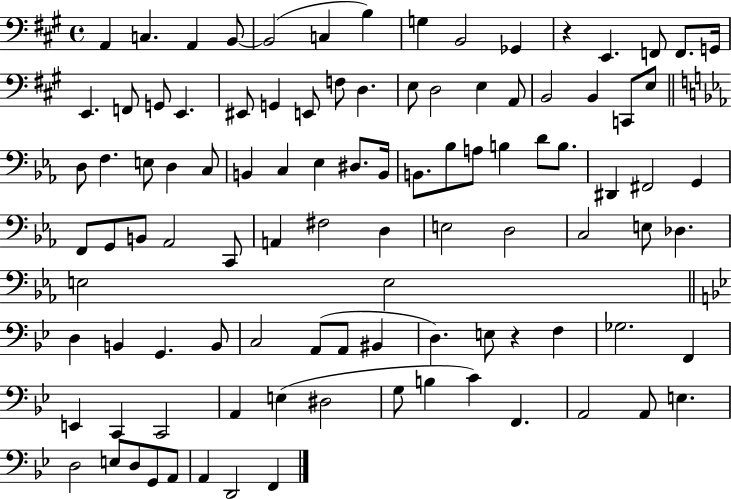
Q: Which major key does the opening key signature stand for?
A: A major